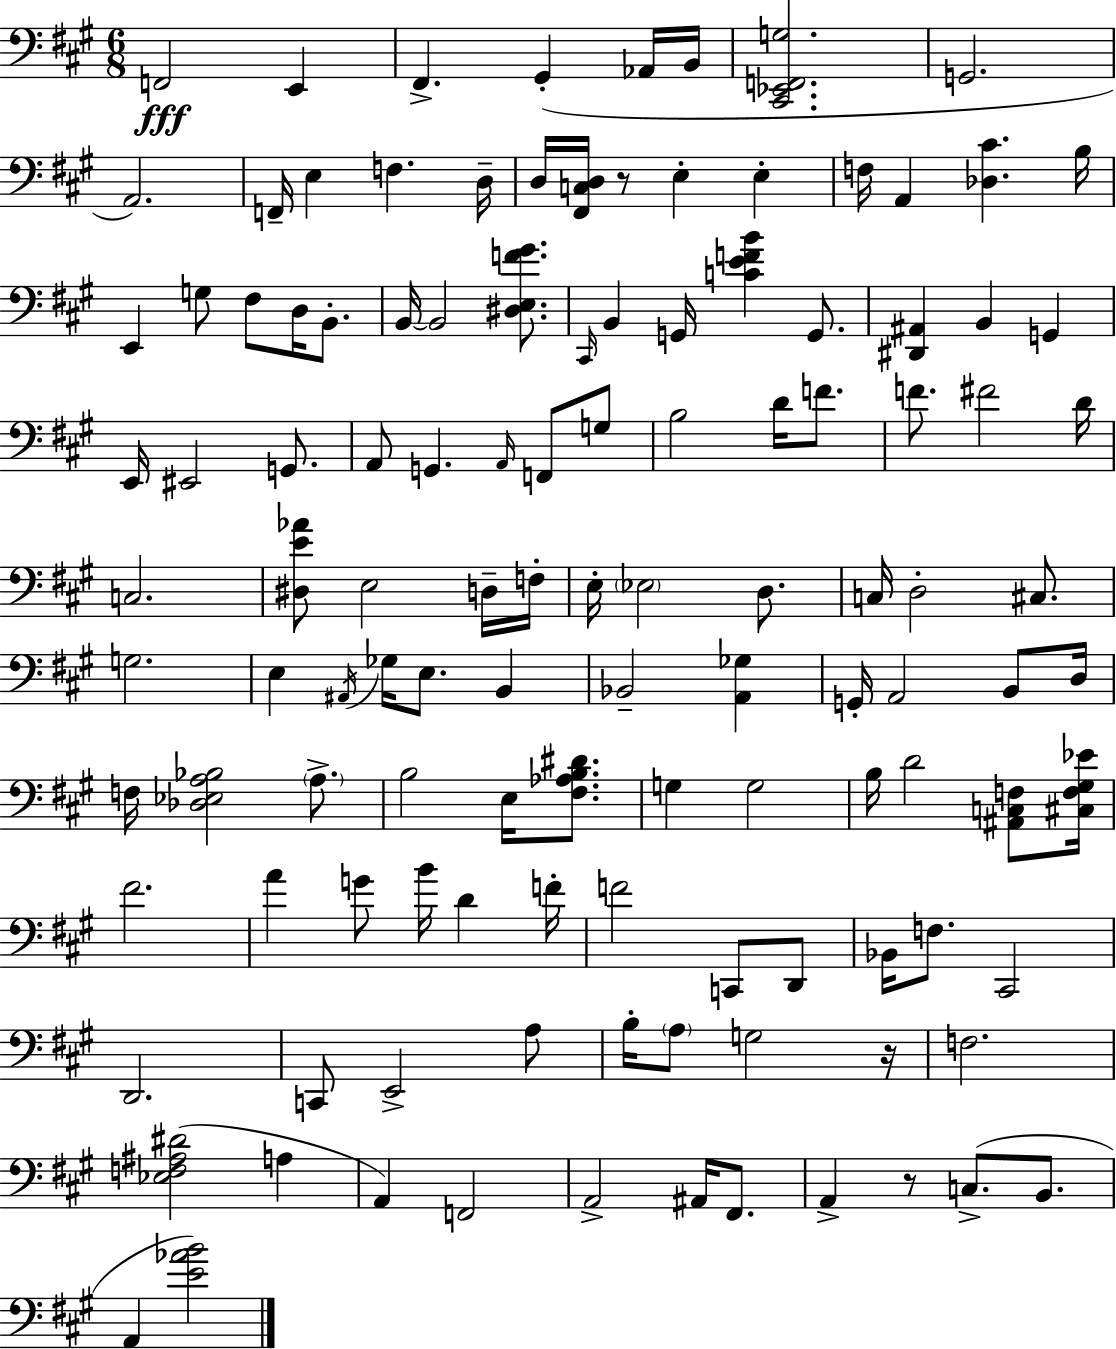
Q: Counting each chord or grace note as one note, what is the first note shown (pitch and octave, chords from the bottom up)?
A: F2